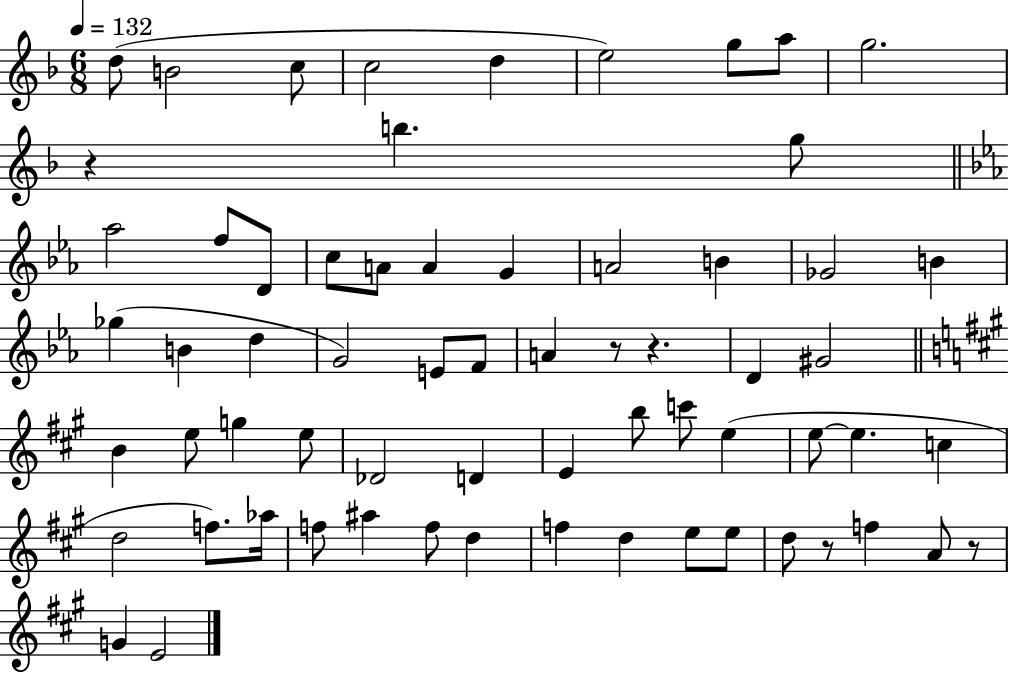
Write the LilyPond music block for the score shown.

{
  \clef treble
  \numericTimeSignature
  \time 6/8
  \key f \major
  \tempo 4 = 132
  d''8( b'2 c''8 | c''2 d''4 | e''2) g''8 a''8 | g''2. | \break r4 b''4. g''8 | \bar "||" \break \key ees \major aes''2 f''8 d'8 | c''8 a'8 a'4 g'4 | a'2 b'4 | ges'2 b'4 | \break ges''4( b'4 d''4 | g'2) e'8 f'8 | a'4 r8 r4. | d'4 gis'2 | \break \bar "||" \break \key a \major b'4 e''8 g''4 e''8 | des'2 d'4 | e'4 b''8 c'''8 e''4( | e''8~ e''4. c''4 | \break d''2 f''8.) aes''16 | f''8 ais''4 f''8 d''4 | f''4 d''4 e''8 e''8 | d''8 r8 f''4 a'8 r8 | \break g'4 e'2 | \bar "|."
}